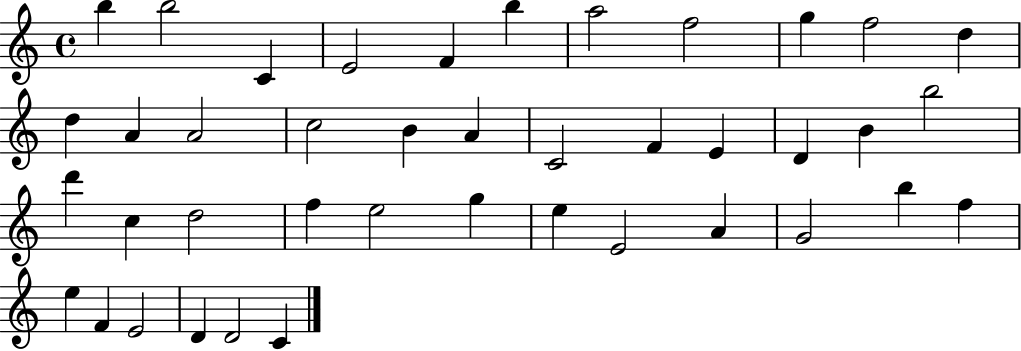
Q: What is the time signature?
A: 4/4